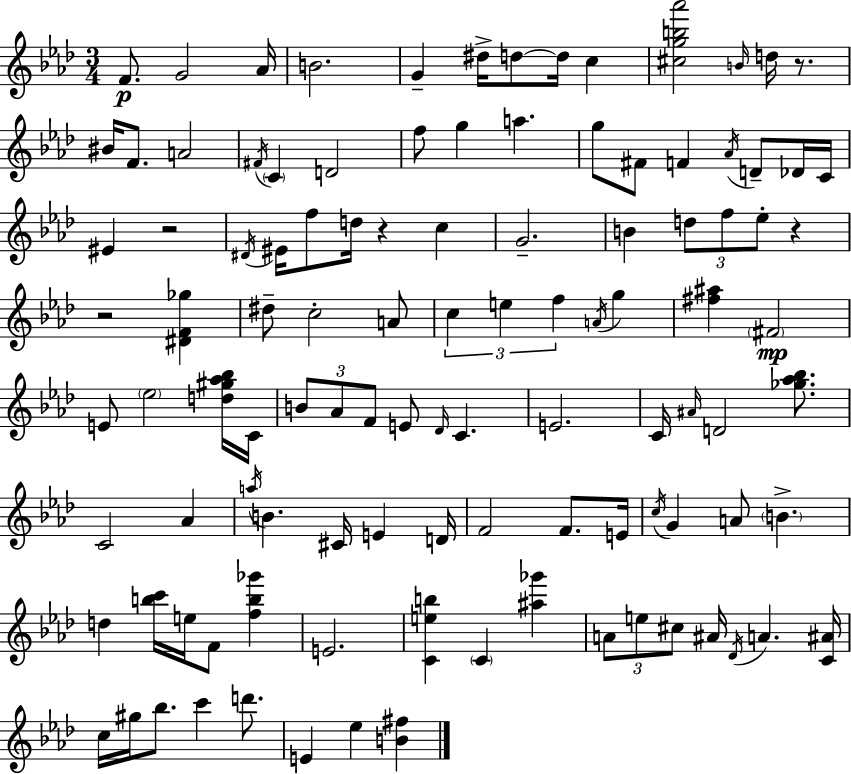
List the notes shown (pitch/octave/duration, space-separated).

F4/e. G4/h Ab4/s B4/h. G4/q D#5/s D5/e D5/s C5/q [C#5,G5,B5,Ab6]/h {B4/s} D5/s R/e. B#4/s F4/e. A4/h {F#4/s} C4/q D4/h F5/e G5/q A5/q. G5/e F#4/e F4/q {Ab4/s} D4/e Db4/s C4/s E#4/q R/h {D#4/s} E#4/s F5/e D5/s R/q C5/q G4/h. B4/q 3(D5/e F5/e Eb5/e) R/q R/h [D#4,F4,Gb5]/q D#5/e C5/h A4/e 3(C5/q E5/q F5/q) {A4/s} G5/q [F#5,A#5]/q F#4/h E4/e Eb5/h [D5,G#5,Ab5,Bb5]/s C4/s 3(B4/e Ab4/e F4/e) E4/e {Db4/s} C4/q. E4/h. C4/s {A#4/s} D4/h [Gb5,Ab5,Bb5]/e. C4/h Ab4/q {A5/s} B4/q. C#4/s E4/q D4/s F4/h F4/e. E4/s {C5/s} G4/q A4/e B4/q. D5/q [B5,C6]/s E5/s F4/e [F5,B5,Gb6]/q E4/h. [C4,E5,B5]/q C4/q [A#5,Gb6]/q 3(A4/e E5/e C#5/e) A#4/s {Db4/s} A4/q. [C4,A#4]/s C5/s G#5/s Bb5/e. C6/q D6/e. E4/q Eb5/q [B4,F#5]/q